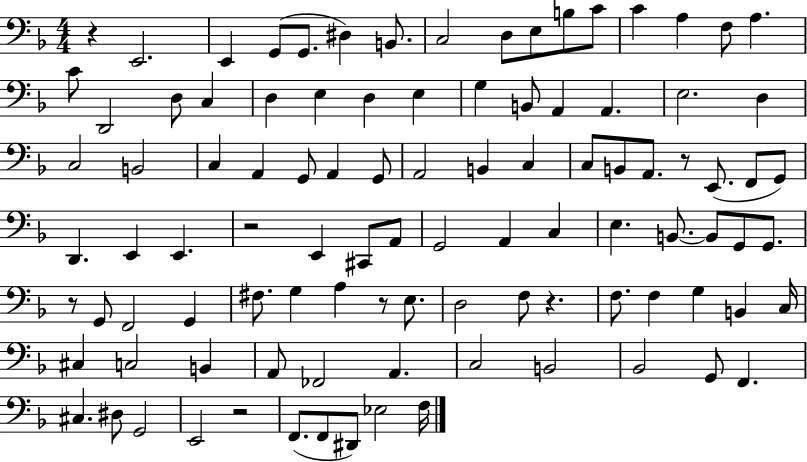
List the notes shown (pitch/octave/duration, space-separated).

R/q E2/h. E2/q G2/e G2/e. D#3/q B2/e. C3/h D3/e E3/e B3/e C4/e C4/q A3/q F3/e A3/q. C4/e D2/h D3/e C3/q D3/q E3/q D3/q E3/q G3/q B2/e A2/q A2/q. E3/h. D3/q C3/h B2/h C3/q A2/q G2/e A2/q G2/e A2/h B2/q C3/q C3/e B2/e A2/e. R/e E2/e. F2/e G2/e D2/q. E2/q E2/q. R/h E2/q C#2/e A2/e G2/h A2/q C3/q E3/q. B2/e. B2/e G2/e G2/e. R/e G2/e F2/h G2/q F#3/e. G3/q A3/q R/e E3/e. D3/h F3/e R/q. F3/e. F3/q G3/q B2/q C3/s C#3/q C3/h B2/q A2/e Fb2/h A2/q. C3/h B2/h Bb2/h G2/e F2/q. C#3/q. D#3/e G2/h E2/h R/h F2/e. F2/e D#2/e Eb3/h F3/s